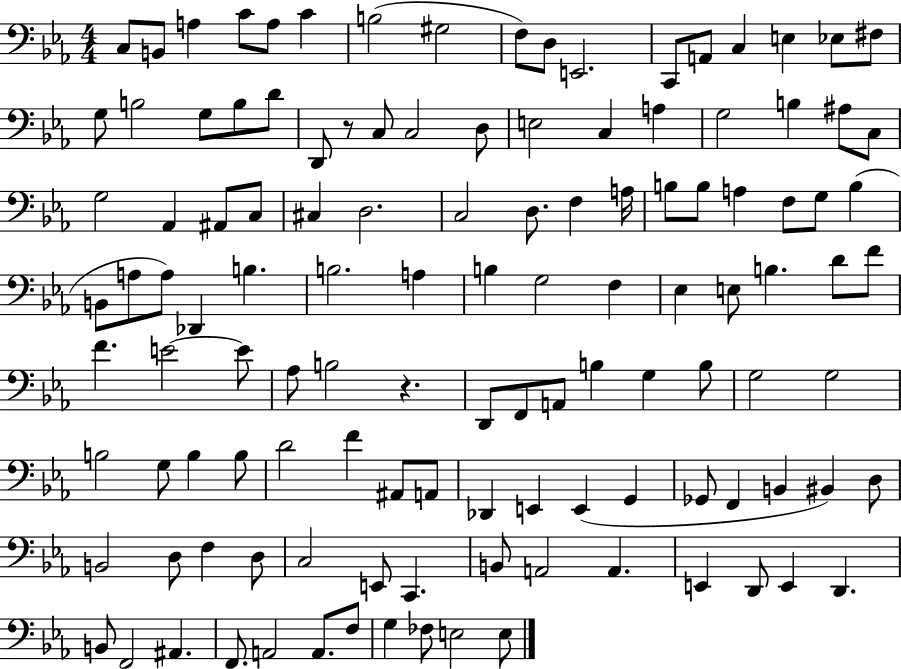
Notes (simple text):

C3/e B2/e A3/q C4/e A3/e C4/q B3/h G#3/h F3/e D3/e E2/h. C2/e A2/e C3/q E3/q Eb3/e F#3/e G3/e B3/h G3/e B3/e D4/e D2/e R/e C3/e C3/h D3/e E3/h C3/q A3/q G3/h B3/q A#3/e C3/e G3/h Ab2/q A#2/e C3/e C#3/q D3/h. C3/h D3/e. F3/q A3/s B3/e B3/e A3/q F3/e G3/e B3/q B2/e A3/e A3/e Db2/q B3/q. B3/h. A3/q B3/q G3/h F3/q Eb3/q E3/e B3/q. D4/e F4/e F4/q. E4/h E4/e Ab3/e B3/h R/q. D2/e F2/e A2/e B3/q G3/q B3/e G3/h G3/h B3/h G3/e B3/q B3/e D4/h F4/q A#2/e A2/e Db2/q E2/q E2/q G2/q Gb2/e F2/q B2/q B#2/q D3/e B2/h D3/e F3/q D3/e C3/h E2/e C2/q. B2/e A2/h A2/q. E2/q D2/e E2/q D2/q. B2/e F2/h A#2/q. F2/e. A2/h A2/e. F3/e G3/q Fb3/e E3/h E3/e